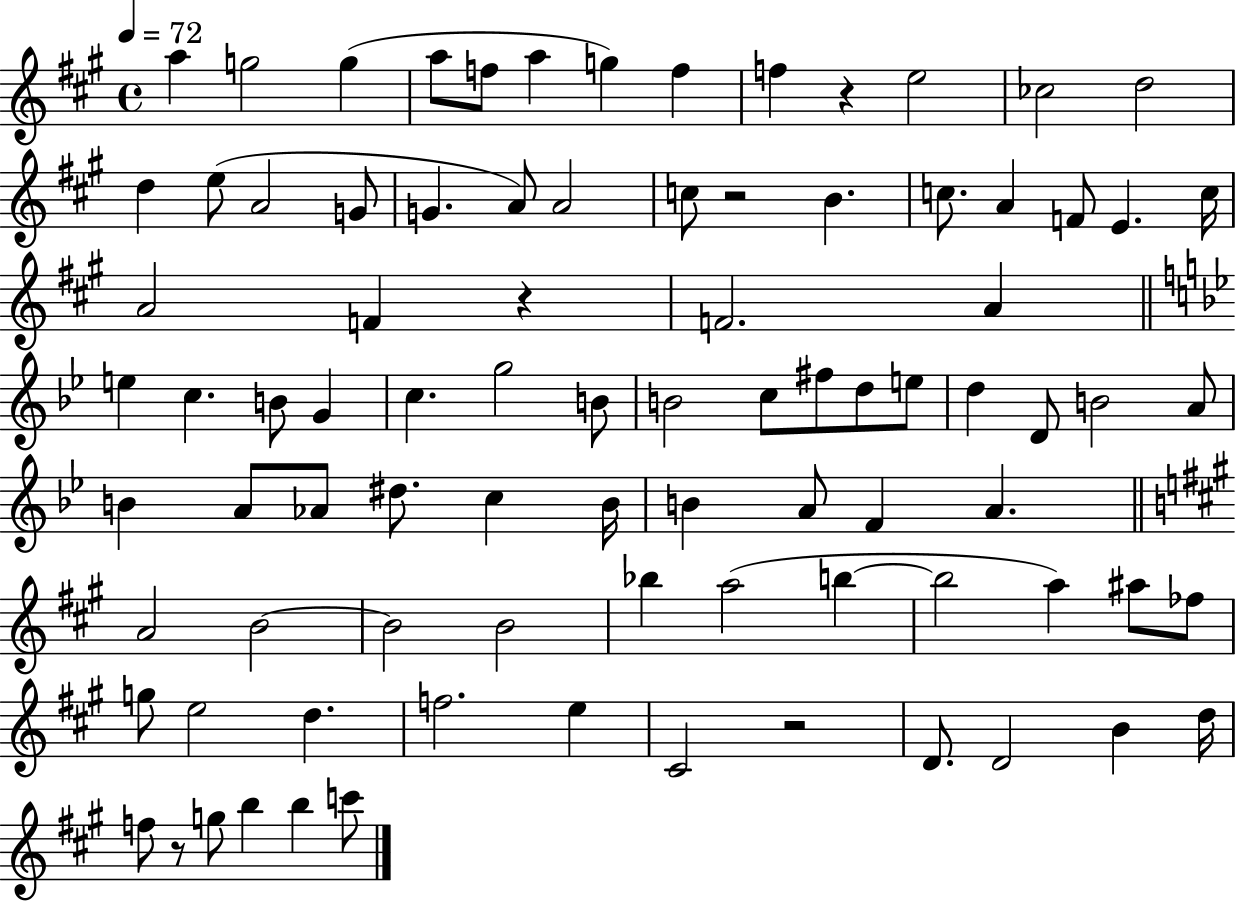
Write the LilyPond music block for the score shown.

{
  \clef treble
  \time 4/4
  \defaultTimeSignature
  \key a \major
  \tempo 4 = 72
  a''4 g''2 g''4( | a''8 f''8 a''4 g''4) f''4 | f''4 r4 e''2 | ces''2 d''2 | \break d''4 e''8( a'2 g'8 | g'4. a'8) a'2 | c''8 r2 b'4. | c''8. a'4 f'8 e'4. c''16 | \break a'2 f'4 r4 | f'2. a'4 | \bar "||" \break \key bes \major e''4 c''4. b'8 g'4 | c''4. g''2 b'8 | b'2 c''8 fis''8 d''8 e''8 | d''4 d'8 b'2 a'8 | \break b'4 a'8 aes'8 dis''8. c''4 b'16 | b'4 a'8 f'4 a'4. | \bar "||" \break \key a \major a'2 b'2~ | b'2 b'2 | bes''4 a''2( b''4~ | b''2 a''4) ais''8 fes''8 | \break g''8 e''2 d''4. | f''2. e''4 | cis'2 r2 | d'8. d'2 b'4 d''16 | \break f''8 r8 g''8 b''4 b''4 c'''8 | \bar "|."
}